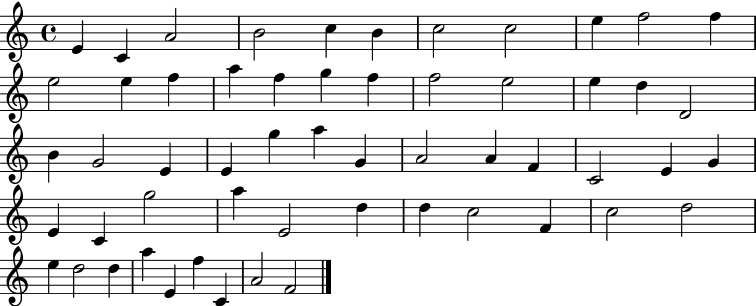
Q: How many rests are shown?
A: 0